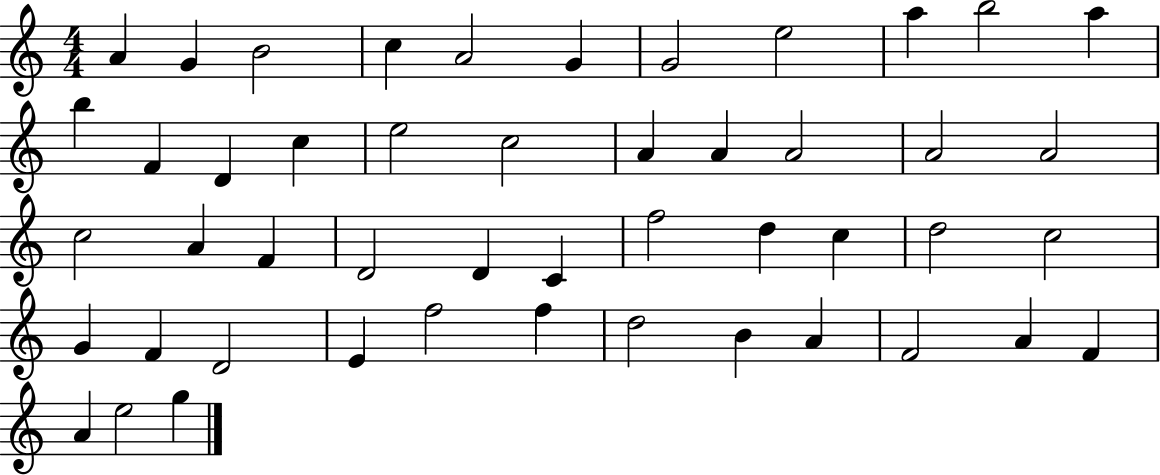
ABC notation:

X:1
T:
M:4/4
L:1/8
K:C
A2 G2 B4 | c2 A4 G2 | G4 e4 | a2 b4 a2 |
b2 F2 D2 c2 | e4 c4 | A2 A2 A4 | A4 A4 |
c4 A2 F2 | D4 D2 C2 | f4 d2 c2 | d4 c4 |
G2 F2 D4 | E2 f4 f2 | d4 B2 A2 | F4 A2 F2 |
A2 e4 g2 |]